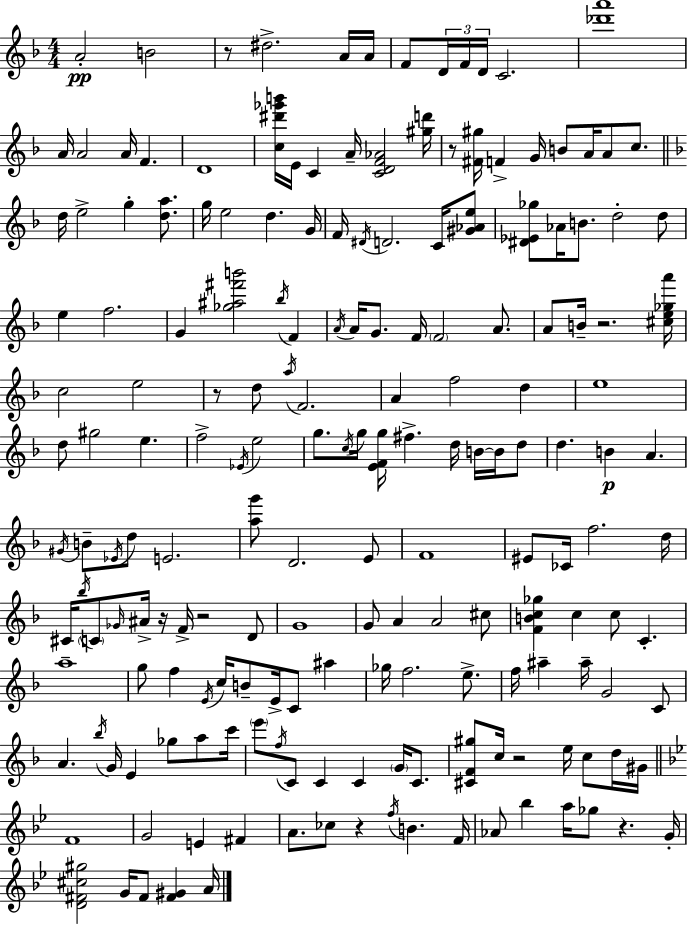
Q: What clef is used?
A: treble